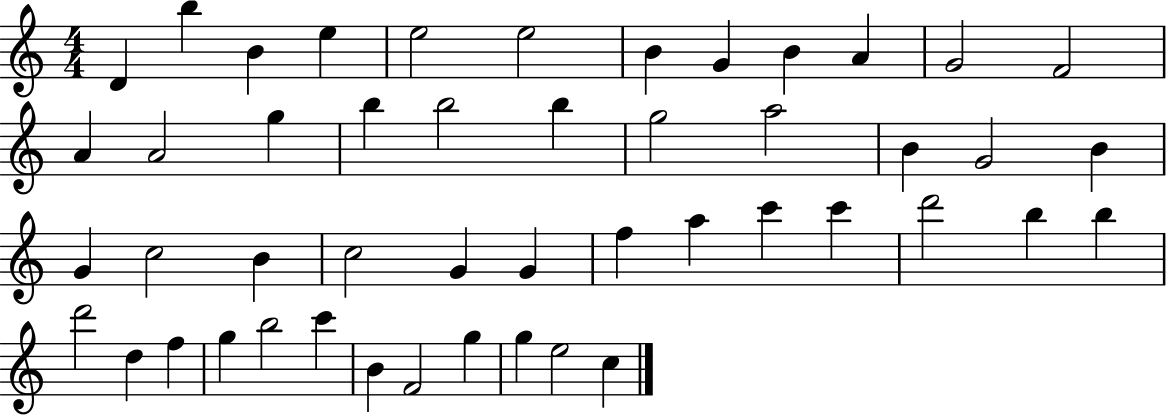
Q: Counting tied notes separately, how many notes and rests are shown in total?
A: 48